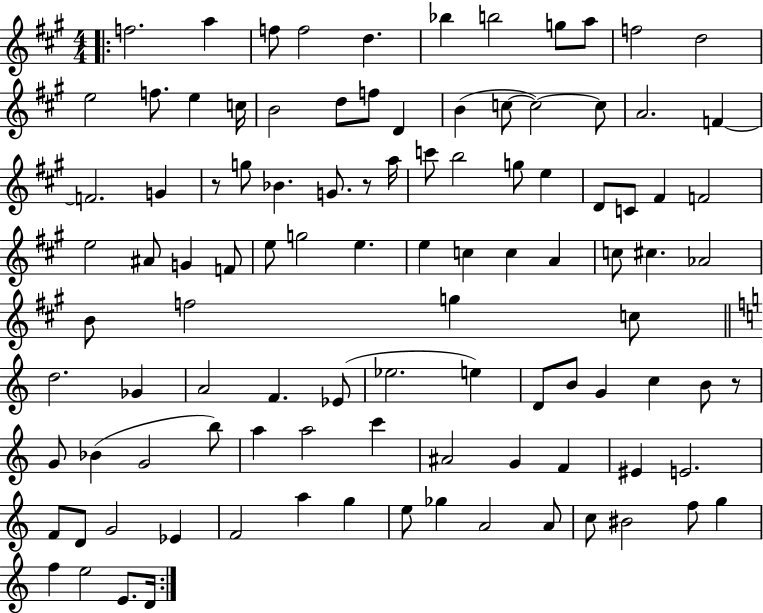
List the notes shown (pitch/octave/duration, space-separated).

F5/h. A5/q F5/e F5/h D5/q. Bb5/q B5/h G5/e A5/e F5/h D5/h E5/h F5/e. E5/q C5/s B4/h D5/e F5/e D4/q B4/q C5/e C5/h C5/e A4/h. F4/q F4/h. G4/q R/e G5/e Bb4/q. G4/e. R/e A5/s C6/e B5/h G5/e E5/q D4/e C4/e F#4/q F4/h E5/h A#4/e G4/q F4/e E5/e G5/h E5/q. E5/q C5/q C5/q A4/q C5/e C#5/q. Ab4/h B4/e F5/h G5/q C5/e D5/h. Gb4/q A4/h F4/q. Eb4/e Eb5/h. E5/q D4/e B4/e G4/q C5/q B4/e R/e G4/e Bb4/q G4/h B5/e A5/q A5/h C6/q A#4/h G4/q F4/q E#4/q E4/h. F4/e D4/e G4/h Eb4/q F4/h A5/q G5/q E5/e Gb5/q A4/h A4/e C5/e B#4/h F5/e G5/q F5/q E5/h E4/e. D4/s